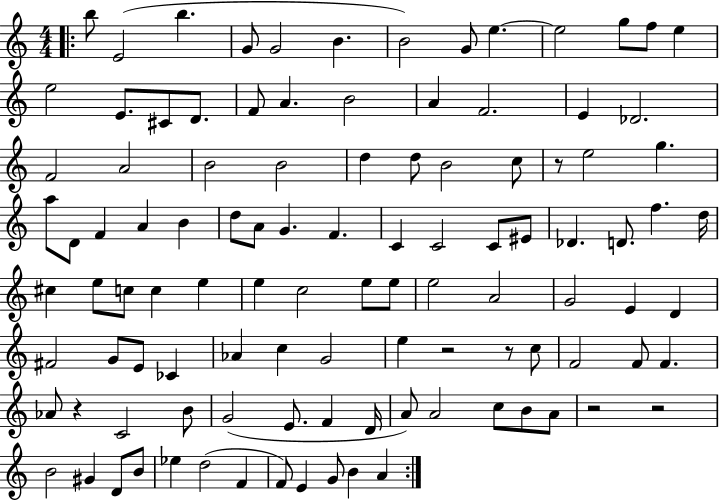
B5/e E4/h B5/q. G4/e G4/h B4/q. B4/h G4/e E5/q. E5/h G5/e F5/e E5/q E5/h E4/e. C#4/e D4/e. F4/e A4/q. B4/h A4/q F4/h. E4/q Db4/h. F4/h A4/h B4/h B4/h D5/q D5/e B4/h C5/e R/e E5/h G5/q. A5/e D4/e F4/q A4/q B4/q D5/e A4/e G4/q. F4/q. C4/q C4/h C4/e E#4/e Db4/q. D4/e. F5/q. D5/s C#5/q E5/e C5/e C5/q E5/q E5/q C5/h E5/e E5/e E5/h A4/h G4/h E4/q D4/q F#4/h G4/e E4/e Cb4/q Ab4/q C5/q G4/h E5/q R/h R/e C5/e F4/h F4/e F4/q. Ab4/e R/q C4/h B4/e G4/h E4/e. F4/q D4/s A4/e A4/h C5/e B4/e A4/e R/h R/h B4/h G#4/q D4/e B4/e Eb5/q D5/h F4/q F4/e E4/q G4/e B4/q A4/q